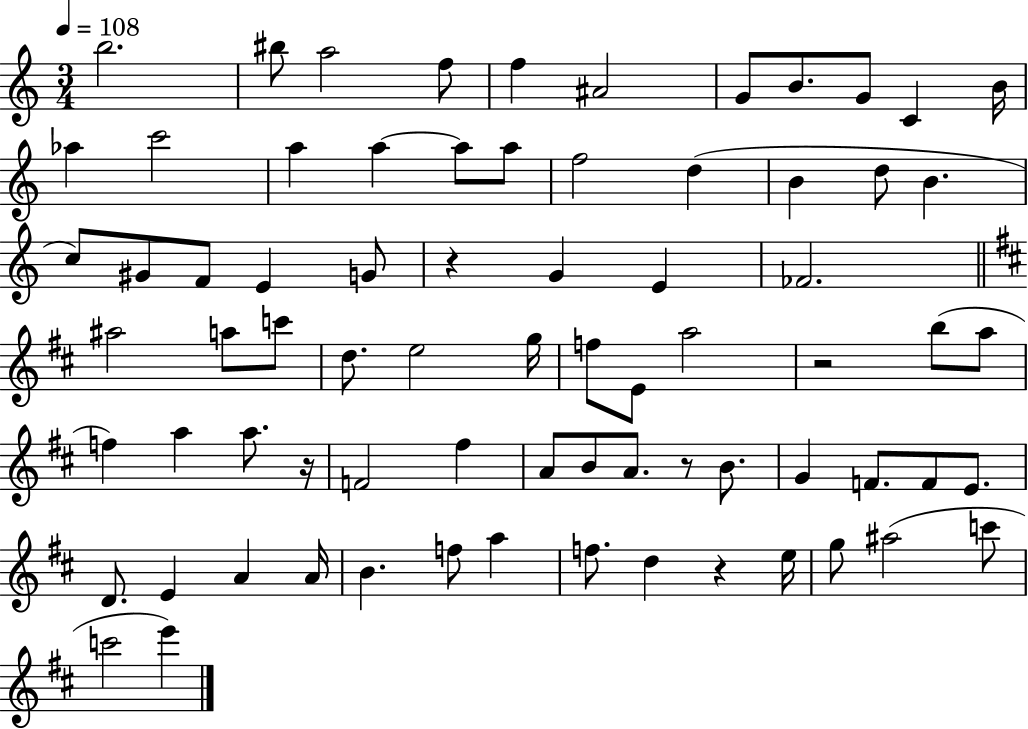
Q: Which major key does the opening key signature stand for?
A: C major